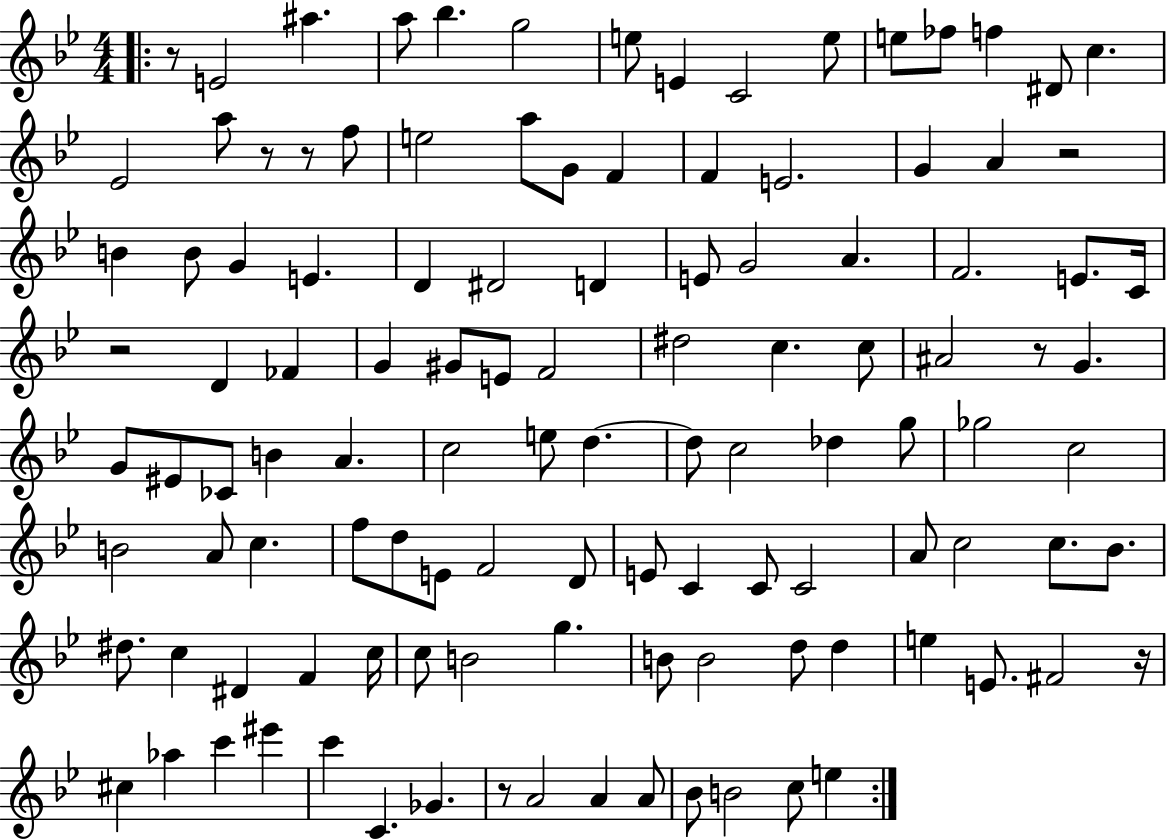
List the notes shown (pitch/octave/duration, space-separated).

R/e E4/h A#5/q. A5/e Bb5/q. G5/h E5/e E4/q C4/h E5/e E5/e Fb5/e F5/q D#4/e C5/q. Eb4/h A5/e R/e R/e F5/e E5/h A5/e G4/e F4/q F4/q E4/h. G4/q A4/q R/h B4/q B4/e G4/q E4/q. D4/q D#4/h D4/q E4/e G4/h A4/q. F4/h. E4/e. C4/s R/h D4/q Fb4/q G4/q G#4/e E4/e F4/h D#5/h C5/q. C5/e A#4/h R/e G4/q. G4/e E#4/e Cb4/e B4/q A4/q. C5/h E5/e D5/q. D5/e C5/h Db5/q G5/e Gb5/h C5/h B4/h A4/e C5/q. F5/e D5/e E4/e F4/h D4/e E4/e C4/q C4/e C4/h A4/e C5/h C5/e. Bb4/e. D#5/e. C5/q D#4/q F4/q C5/s C5/e B4/h G5/q. B4/e B4/h D5/e D5/q E5/q E4/e. F#4/h R/s C#5/q Ab5/q C6/q E#6/q C6/q C4/q. Gb4/q. R/e A4/h A4/q A4/e Bb4/e B4/h C5/e E5/q